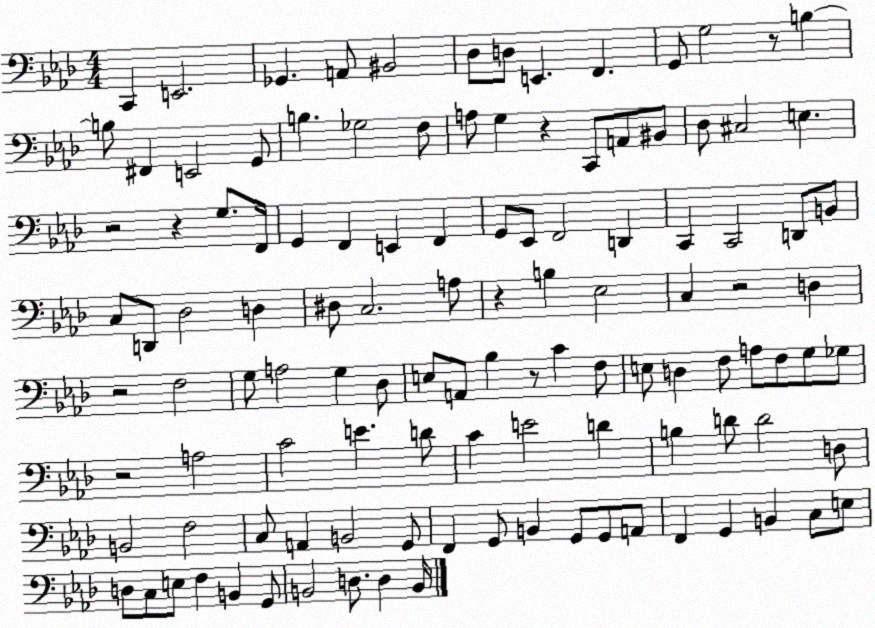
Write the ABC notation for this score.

X:1
T:
M:4/4
L:1/8
K:Ab clef=bass
C,,2 =E,,6 | _G,,3 =A,, ^B,,4 | D, =D, =E,,3 F,,3 | G,, G,4 z =B,2- |
=B, ^F,,2 =E,,4 G,, | =B,3 _G,4 F, | =A, G,2 z2 C,, =A,, ^B,, | D, ^C,4 =E,3 |
z4 z2 G,3/2 F,,/2 | G,,2 F,,2 =E,,2 F,,2 | G,, E,, F,,4 =D,,2 | C,,2 C,,4 =D,, =B,, |
C, =D,, _D,4 =D,2 | ^D, C,6 =A, | z2 =B,2 E,4 | C,2 z4 =D,2 |
z4 F,4 | G, =A,4 G,2 D, | =E, =A,, B,2 z C2 F, | =E, =D,2 F, =A, F, G, _G, |
z4 =A,4 | C4 =E3 =D | C2 =E4 =D2 | =B,2 =D =D4 =D, |
=B,,4 F,4 | C, =A,,2 =B,,4 G,, | F,,2 G,, =B,,2 G,, G,, =A,, | F,,2 G,,2 =B,,2 C, =E, |
=D, C, =E, F,2 =B,,2 G,, | =B,,4 =D,3/2 =D,2 =B,,/2 |]